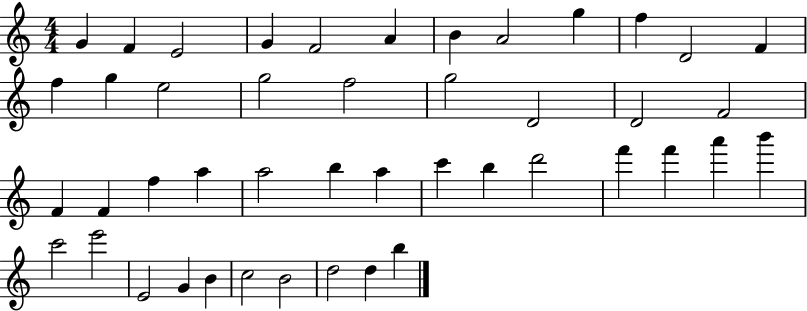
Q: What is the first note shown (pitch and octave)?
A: G4